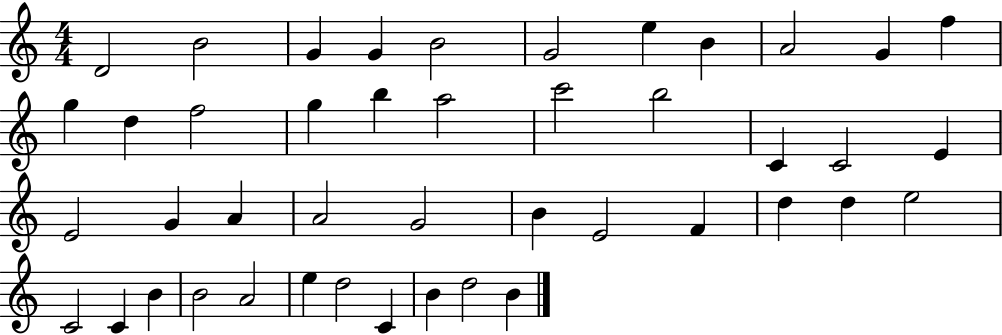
X:1
T:
M:4/4
L:1/8
K:C
D4 B4 | G2 G2 B4 | G4 e2 B2 | A4 G2 f2 |
g2 d2 f4 | g2 b2 a4 | c'4 b4 | C2 C4 E2 |
E4 G2 A2 | A4 G4 | B2 E4 F2 | d2 d2 e4 |
C4 C2 B2 | B4 A4 | e2 d4 C2 | B2 d4 B2 |]